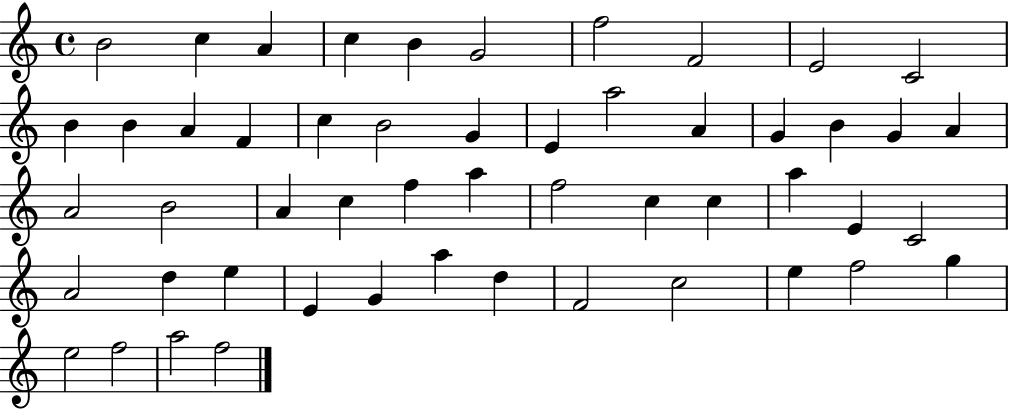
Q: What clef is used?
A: treble